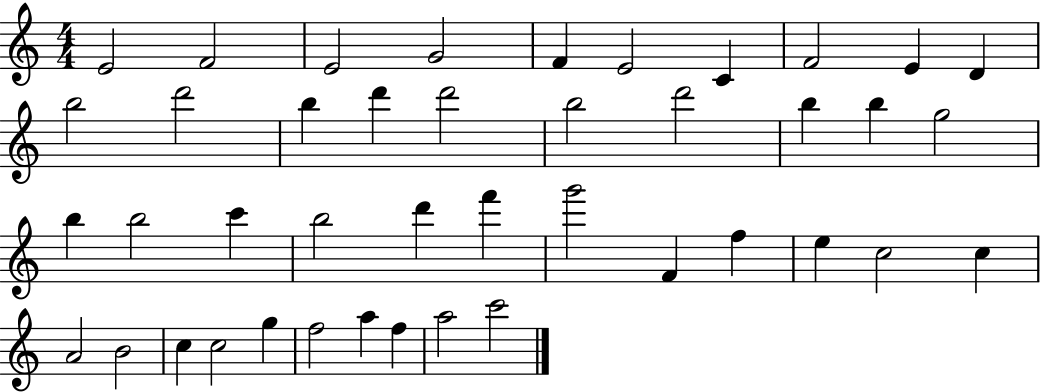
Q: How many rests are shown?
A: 0